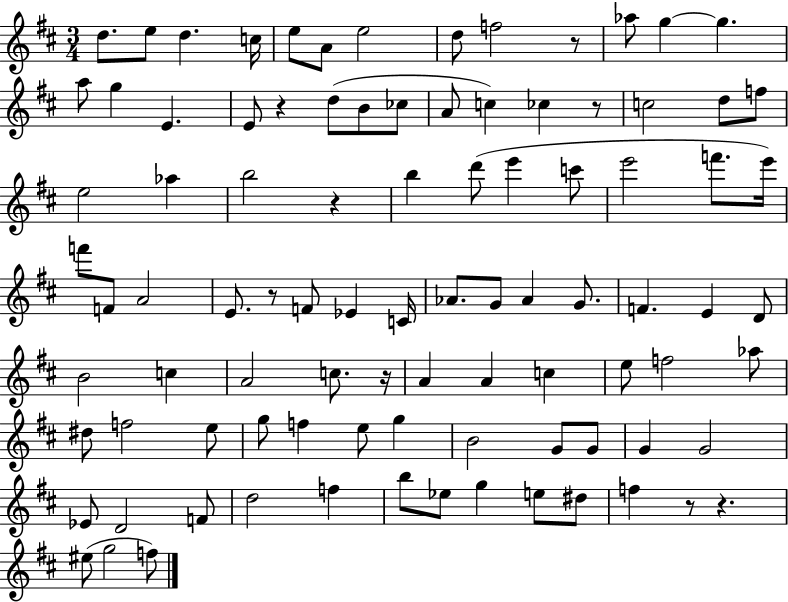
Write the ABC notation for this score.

X:1
T:
M:3/4
L:1/8
K:D
d3/2 e d3 =c/2 | e A e4 | d =f4 z | _a g2- g3 |
a g2 E3 | E z2 (d B _c | A =c2) _c2 z | =c4 d =f |
e4 _a2 | b4 z2 | b2 (d' e'2 =c' | e'4 =f'3/2 e'/2) |
=f' =F A4 | E3/2 z =F _E2 =C/2 | _A3/2 G _A2 G3/2 | =F3 E2 D |
B4 =c2 | A4 =c3/2 z/2 | A2 A2 =c2 | e =f4 _a |
^d =f4 e | g =f2 e g2 | B4 G G | G2 G4 |
_E D4 =F | d4 =f2 | b _e g2 =e ^d | =f2 z z3 |
(^e g4 =f) |]